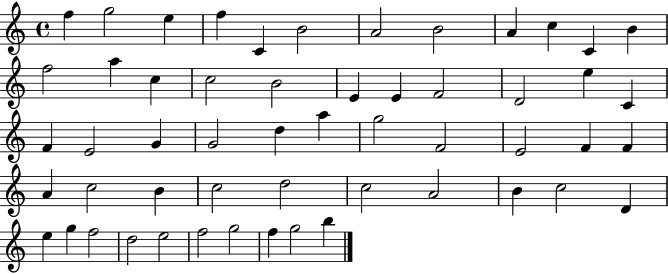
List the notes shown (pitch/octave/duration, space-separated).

F5/q G5/h E5/q F5/q C4/q B4/h A4/h B4/h A4/q C5/q C4/q B4/q F5/h A5/q C5/q C5/h B4/h E4/q E4/q F4/h D4/h E5/q C4/q F4/q E4/h G4/q G4/h D5/q A5/q G5/h F4/h E4/h F4/q F4/q A4/q C5/h B4/q C5/h D5/h C5/h A4/h B4/q C5/h D4/q E5/q G5/q F5/h D5/h E5/h F5/h G5/h F5/q G5/h B5/q